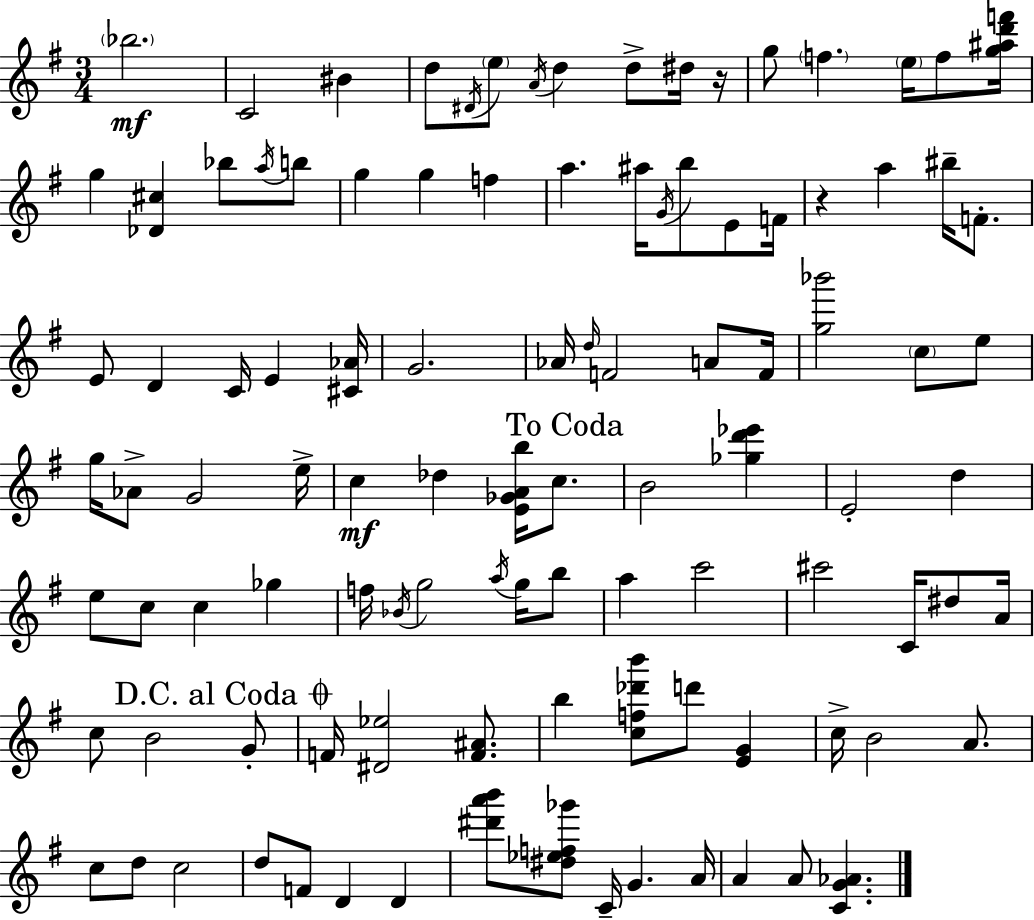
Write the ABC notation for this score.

X:1
T:
M:3/4
L:1/8
K:G
!mf!_b6 | C4 ^B2 | d {/^D/2} e {/A/2} =d2 !accent!=d ^d/2 z/2 | g =f3 e/2 =f [g^ad'=f']/2 |
g2 [_D^c]2 _b {/a/2} =b | g2 g2 =f2 | a3 ^a/2 {/G/2} b E =F/2 | z2 a2 !tenuto!^b/2 .=F3/2 |
E D2 C/2 E2 [^C_A]/2 | G6 | _A/2 {d/2} =F4 =A =F/2 | [g_b']4 c e |
g/2 !accent!_A G4 !accent!e/2 | !mf!c2 _d2 [E_GAb]/2 c3/2 "^To Coda"| B4 [_gd'_e']2 | .E4 d2 |
e c c2 _g2 | =f/2 {/_B/2} g4 {/a/2} g/2 =b | a2 c'4 | ^c'4 =C/2 ^d A/2 |
c B4 .G "^D.C. al Coda"| !coda!=F/2 [^D_e]4 [=F^A]3/2 | b2 [c=f_d'b'] =d' [EG]2 | !accent!c/2 B4 A3/2 |
c d c4 | d =F D2 D2 | [^d'a'b'] [^d_e=f_g'] !tenuto!C/2 =G3 A/2 | A2 A [CG_A]3 |]